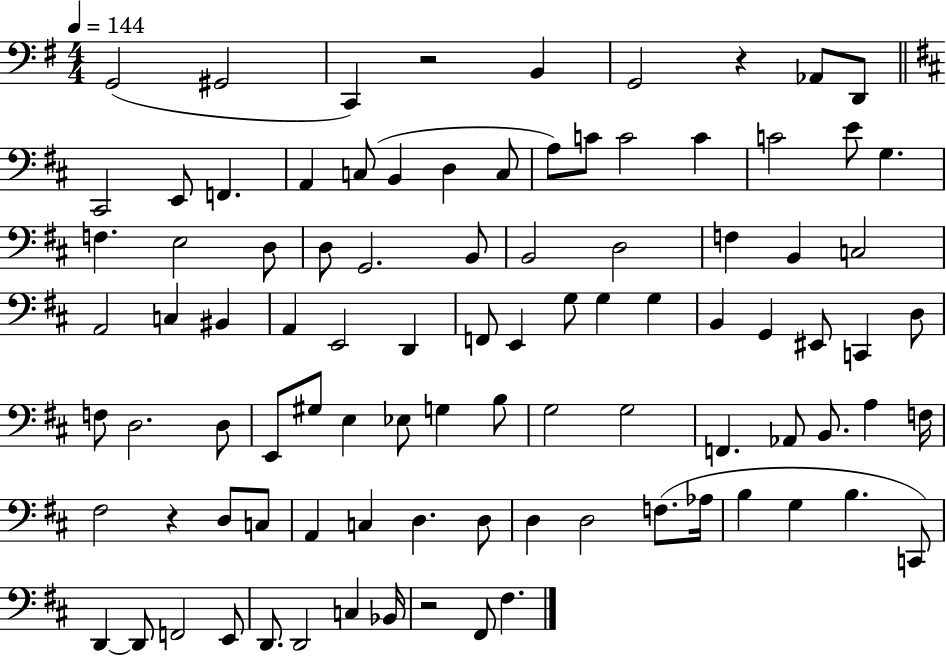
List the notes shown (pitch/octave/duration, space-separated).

G2/h G#2/h C2/q R/h B2/q G2/h R/q Ab2/e D2/e C#2/h E2/e F2/q. A2/q C3/e B2/q D3/q C3/e A3/e C4/e C4/h C4/q C4/h E4/e G3/q. F3/q. E3/h D3/e D3/e G2/h. B2/e B2/h D3/h F3/q B2/q C3/h A2/h C3/q B#2/q A2/q E2/h D2/q F2/e E2/q G3/e G3/q G3/q B2/q G2/q E#2/e C2/q D3/e F3/e D3/h. D3/e E2/e G#3/e E3/q Eb3/e G3/q B3/e G3/h G3/h F2/q. Ab2/e B2/e. A3/q F3/s F#3/h R/q D3/e C3/e A2/q C3/q D3/q. D3/e D3/q D3/h F3/e. Ab3/s B3/q G3/q B3/q. C2/e D2/q D2/e F2/h E2/e D2/e. D2/h C3/q Bb2/s R/h F#2/e F#3/q.